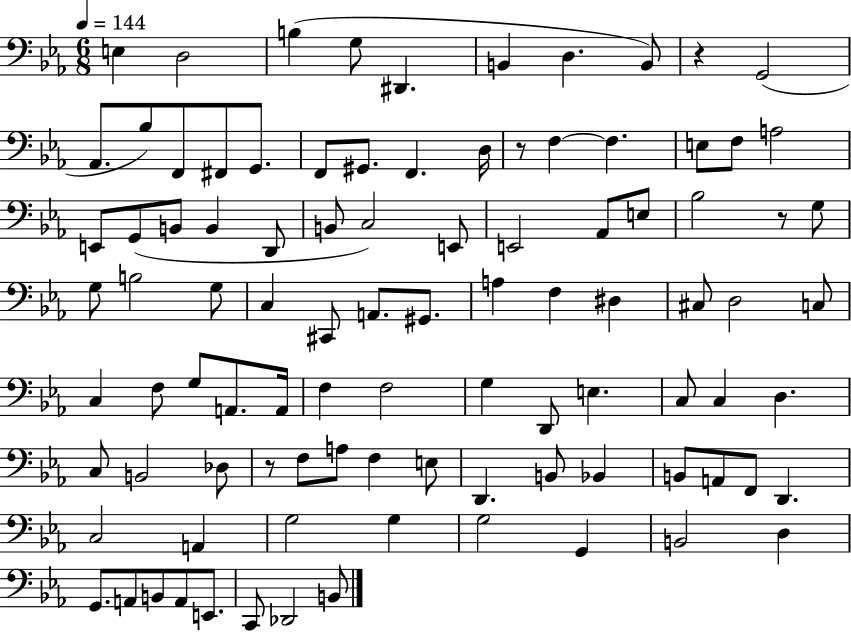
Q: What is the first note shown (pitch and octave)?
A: E3